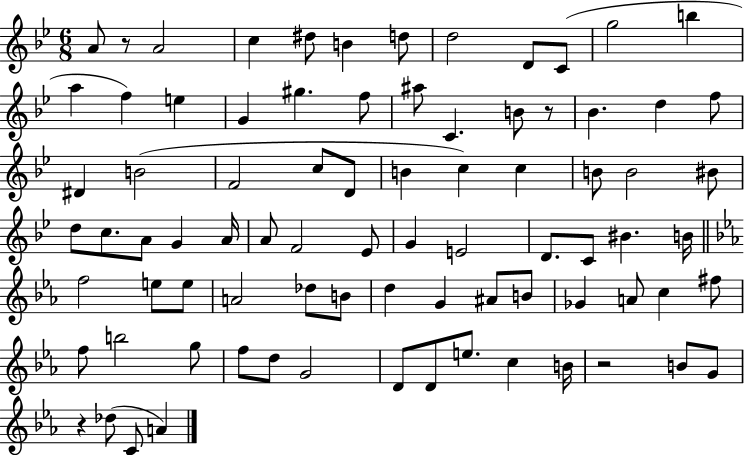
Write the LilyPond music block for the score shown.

{
  \clef treble
  \numericTimeSignature
  \time 6/8
  \key bes \major
  a'8 r8 a'2 | c''4 dis''8 b'4 d''8 | d''2 d'8 c'8( | g''2 b''4 | \break a''4 f''4) e''4 | g'4 gis''4. f''8 | ais''8 c'4. b'8 r8 | bes'4. d''4 f''8 | \break dis'4 b'2( | f'2 c''8 d'8 | b'4 c''4) c''4 | b'8 b'2 bis'8 | \break d''8 c''8. a'8 g'4 a'16 | a'8 f'2 ees'8 | g'4 e'2 | d'8. c'8 bis'4. b'16 | \break \bar "||" \break \key ees \major f''2 e''8 e''8 | a'2 des''8 b'8 | d''4 g'4 ais'8 b'8 | ges'4 a'8 c''4 fis''8 | \break f''8 b''2 g''8 | f''8 d''8 g'2 | d'8 d'8 e''8. c''4 b'16 | r2 b'8 g'8 | \break r4 des''8( c'8 a'4) | \bar "|."
}